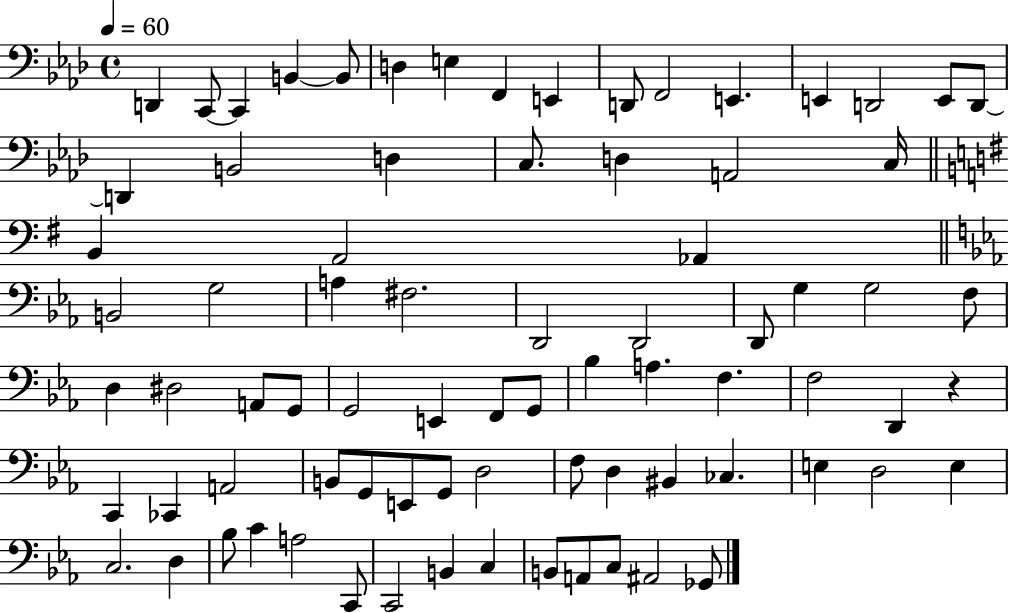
{
  \clef bass
  \time 4/4
  \defaultTimeSignature
  \key aes \major
  \tempo 4 = 60
  d,4 c,8~ c,4 b,4~ b,8 | d4 e4 f,4 e,4 | d,8 f,2 e,4. | e,4 d,2 e,8 d,8~ | \break d,4 b,2 d4 | c8. d4 a,2 c16 | \bar "||" \break \key e \minor b,4 a,2 aes,4 | \bar "||" \break \key ees \major b,2 g2 | a4 fis2. | d,2 d,2 | d,8 g4 g2 f8 | \break d4 dis2 a,8 g,8 | g,2 e,4 f,8 g,8 | bes4 a4. f4. | f2 d,4 r4 | \break c,4 ces,4 a,2 | b,8 g,8 e,8 g,8 d2 | f8 d4 bis,4 ces4. | e4 d2 e4 | \break c2. d4 | bes8 c'4 a2 c,8 | c,2 b,4 c4 | b,8 a,8 c8 ais,2 ges,8 | \break \bar "|."
}